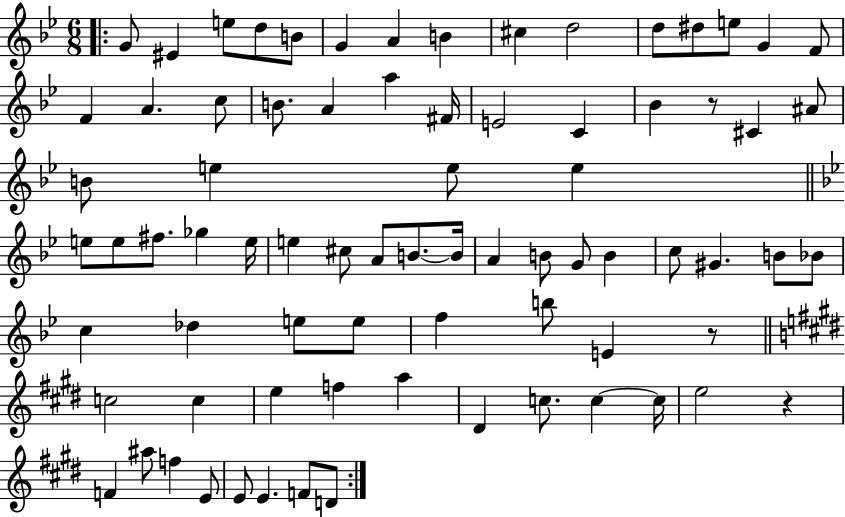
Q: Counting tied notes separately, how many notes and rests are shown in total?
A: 77